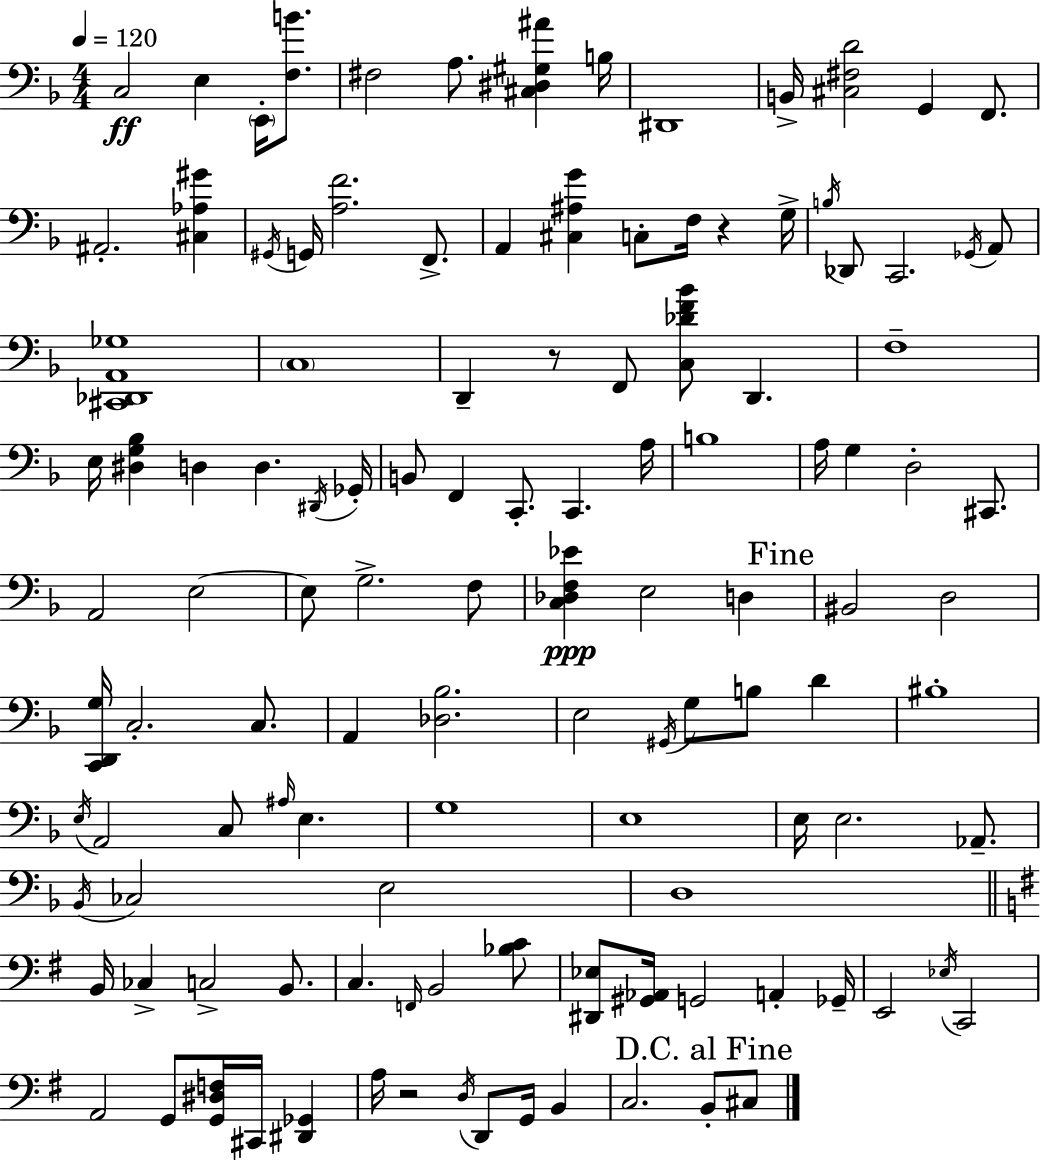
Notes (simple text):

C3/h E3/q E2/s [F3,B4]/e. F#3/h A3/e. [C#3,D#3,G#3,A#4]/q B3/s D#2/w B2/s [C#3,F#3,D4]/h G2/q F2/e. A#2/h. [C#3,Ab3,G#4]/q {G#2/s} G2/s [A3,F4]/h. F2/e. A2/q [C#3,A#3,G4]/q C3/e F3/s R/q G3/s {B3/s} Db2/e C2/h. {Gb2/s} A2/e [C#2,Db2,A2,Gb3]/w C3/w D2/q R/e F2/e [C3,Db4,F4,Bb4]/e D2/q. F3/w E3/s [D#3,G3,Bb3]/q D3/q D3/q. {D#2/s} Gb2/s B2/e F2/q C2/e. C2/q. A3/s B3/w A3/s G3/q D3/h C#2/e. A2/h E3/h E3/e G3/h. F3/e [C3,Db3,F3,Eb4]/q E3/h D3/q B#2/h D3/h [C2,D2,G3]/s C3/h. C3/e. A2/q [Db3,Bb3]/h. E3/h {G#2/s} G3/e B3/e D4/q B#3/w {E3/s} A2/h C3/e {A#3/s} E3/q. G3/w E3/w E3/s E3/h. Ab2/e. {Bb2/s} Cb3/h E3/h D3/w B2/s Cb3/q C3/h B2/e. C3/q. {F2/s} B2/h [Bb3,C4]/e [D#2,Eb3]/e [G#2,Ab2]/s G2/h A2/q Gb2/s E2/h {Eb3/s} C2/h A2/h G2/e [G2,D#3,F3]/s C#2/s [D#2,Gb2]/q A3/s R/h {D3/s} D2/e G2/s B2/q C3/h. B2/e C#3/e